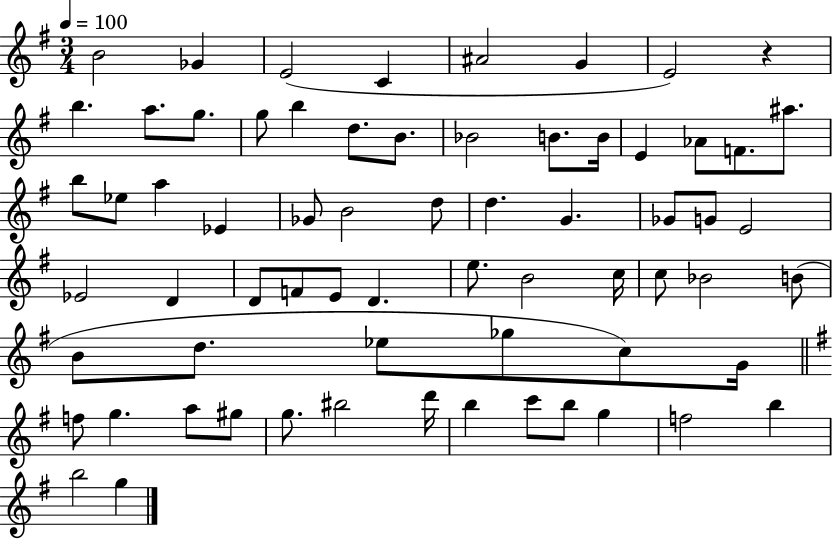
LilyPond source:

{
  \clef treble
  \numericTimeSignature
  \time 3/4
  \key g \major
  \tempo 4 = 100
  b'2 ges'4 | e'2( c'4 | ais'2 g'4 | e'2) r4 | \break b''4. a''8. g''8. | g''8 b''4 d''8. b'8. | bes'2 b'8. b'16 | e'4 aes'8 f'8. ais''8. | \break b''8 ees''8 a''4 ees'4 | ges'8 b'2 d''8 | d''4. g'4. | ges'8 g'8 e'2 | \break ees'2 d'4 | d'8 f'8 e'8 d'4. | e''8. b'2 c''16 | c''8 bes'2 b'8( | \break b'8 d''8. ees''8 ges''8 c''8) g'16 | \bar "||" \break \key g \major f''8 g''4. a''8 gis''8 | g''8. bis''2 d'''16 | b''4 c'''8 b''8 g''4 | f''2 b''4 | \break b''2 g''4 | \bar "|."
}